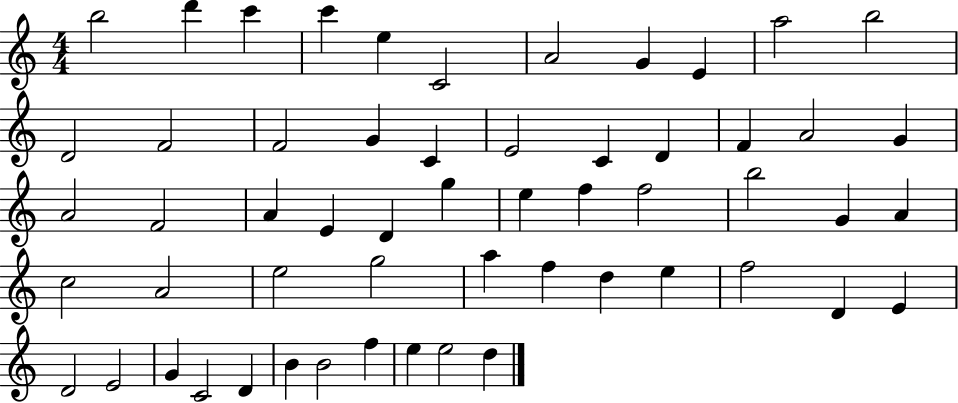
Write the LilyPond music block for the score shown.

{
  \clef treble
  \numericTimeSignature
  \time 4/4
  \key c \major
  b''2 d'''4 c'''4 | c'''4 e''4 c'2 | a'2 g'4 e'4 | a''2 b''2 | \break d'2 f'2 | f'2 g'4 c'4 | e'2 c'4 d'4 | f'4 a'2 g'4 | \break a'2 f'2 | a'4 e'4 d'4 g''4 | e''4 f''4 f''2 | b''2 g'4 a'4 | \break c''2 a'2 | e''2 g''2 | a''4 f''4 d''4 e''4 | f''2 d'4 e'4 | \break d'2 e'2 | g'4 c'2 d'4 | b'4 b'2 f''4 | e''4 e''2 d''4 | \break \bar "|."
}